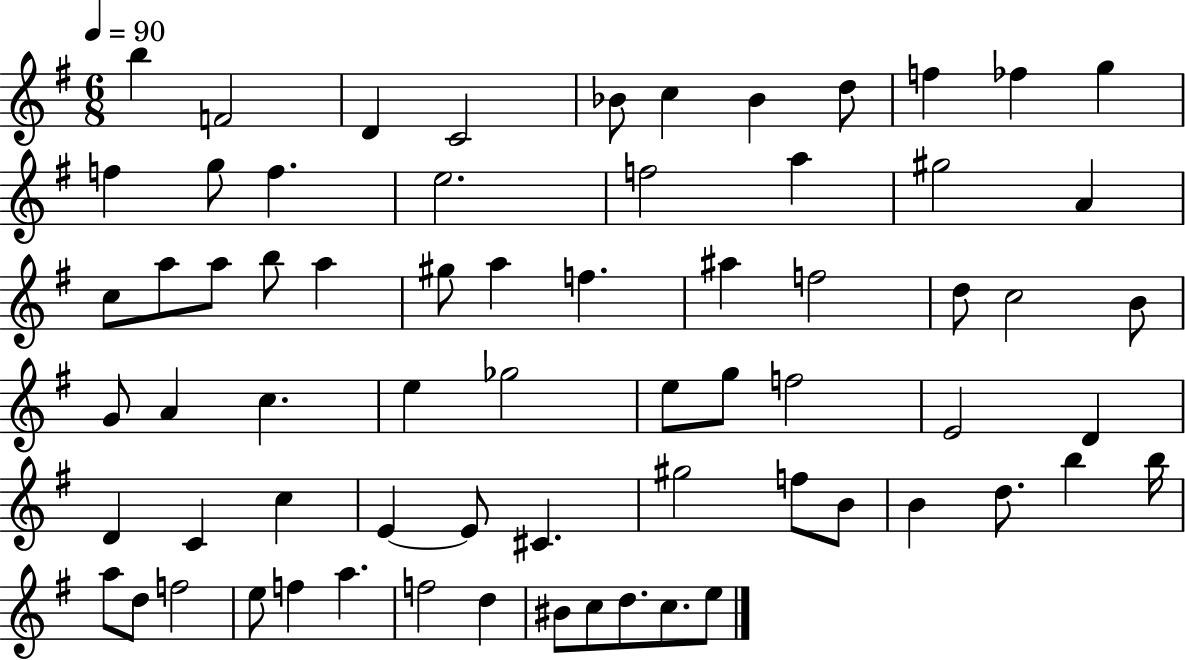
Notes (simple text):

B5/q F4/h D4/q C4/h Bb4/e C5/q Bb4/q D5/e F5/q Fb5/q G5/q F5/q G5/e F5/q. E5/h. F5/h A5/q G#5/h A4/q C5/e A5/e A5/e B5/e A5/q G#5/e A5/q F5/q. A#5/q F5/h D5/e C5/h B4/e G4/e A4/q C5/q. E5/q Gb5/h E5/e G5/e F5/h E4/h D4/q D4/q C4/q C5/q E4/q E4/e C#4/q. G#5/h F5/e B4/e B4/q D5/e. B5/q B5/s A5/e D5/e F5/h E5/e F5/q A5/q. F5/h D5/q B#4/e C5/e D5/e. C5/e. E5/e